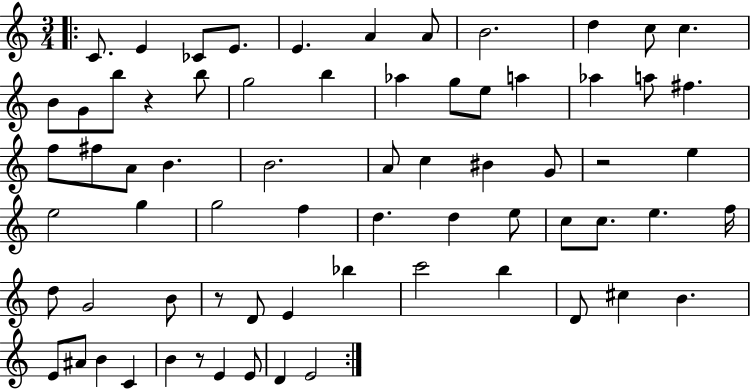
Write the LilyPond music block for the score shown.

{
  \clef treble
  \numericTimeSignature
  \time 3/4
  \key c \major
  \repeat volta 2 { \bar ".|:" c'8. e'4 ces'8 e'8. | e'4. a'4 a'8 | b'2. | d''4 c''8 c''4. | \break b'8 g'8 b''8 r4 b''8 | g''2 b''4 | aes''4 g''8 e''8 a''4 | aes''4 a''8 fis''4. | \break f''8 fis''8 a'8 b'4. | b'2. | a'8 c''4 bis'4 g'8 | r2 e''4 | \break e''2 g''4 | g''2 f''4 | d''4. d''4 e''8 | c''8 c''8. e''4. f''16 | \break d''8 g'2 b'8 | r8 d'8 e'4 bes''4 | c'''2 b''4 | d'8 cis''4 b'4. | \break e'8 ais'8 b'4 c'4 | b'4 r8 e'4 e'8 | d'4 e'2 | }
}